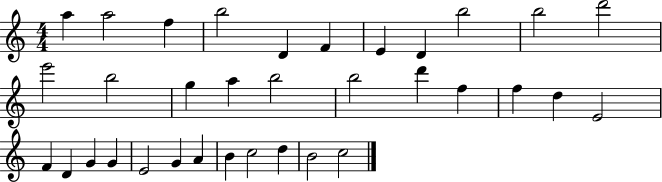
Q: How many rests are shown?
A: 0